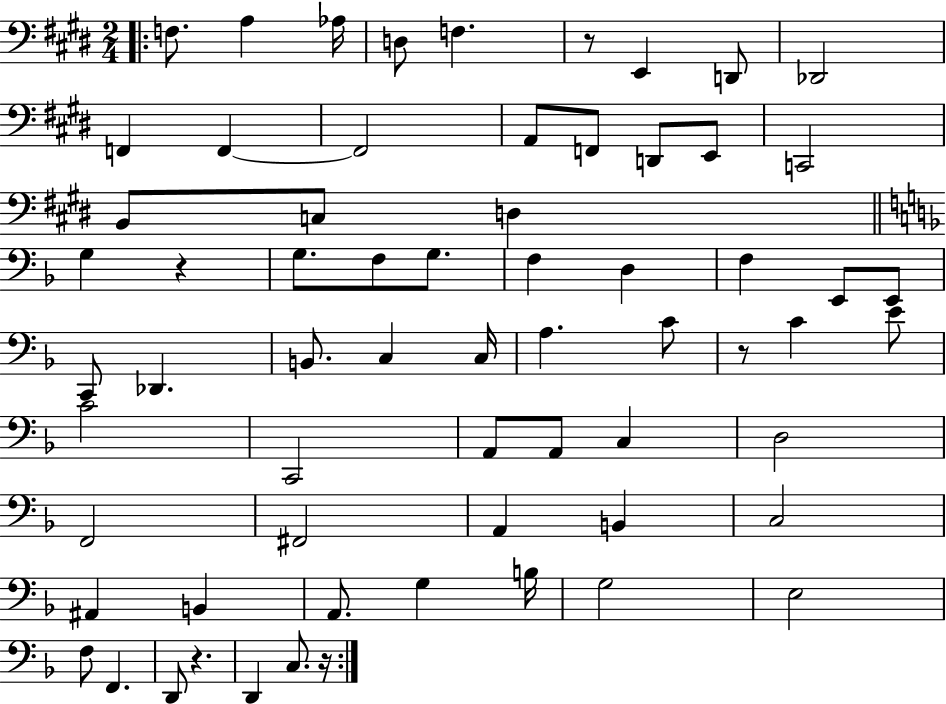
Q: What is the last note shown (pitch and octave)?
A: C3